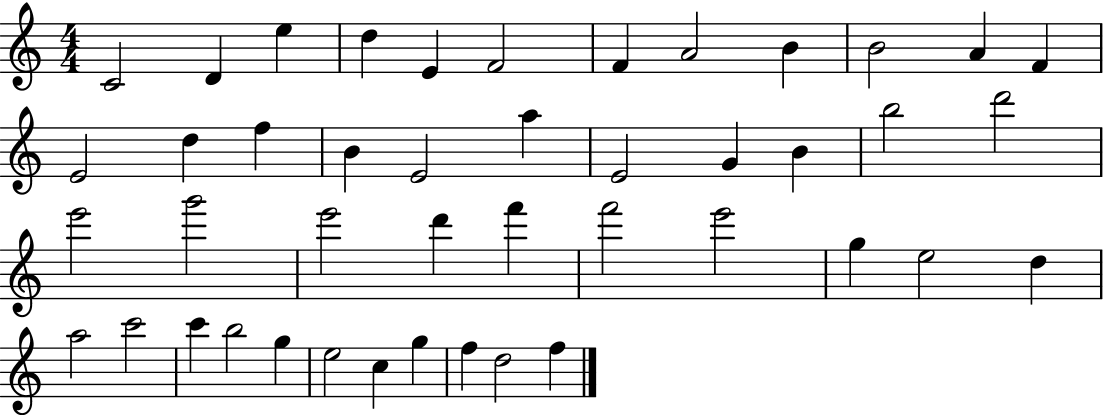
{
  \clef treble
  \numericTimeSignature
  \time 4/4
  \key c \major
  c'2 d'4 e''4 | d''4 e'4 f'2 | f'4 a'2 b'4 | b'2 a'4 f'4 | \break e'2 d''4 f''4 | b'4 e'2 a''4 | e'2 g'4 b'4 | b''2 d'''2 | \break e'''2 g'''2 | e'''2 d'''4 f'''4 | f'''2 e'''2 | g''4 e''2 d''4 | \break a''2 c'''2 | c'''4 b''2 g''4 | e''2 c''4 g''4 | f''4 d''2 f''4 | \break \bar "|."
}